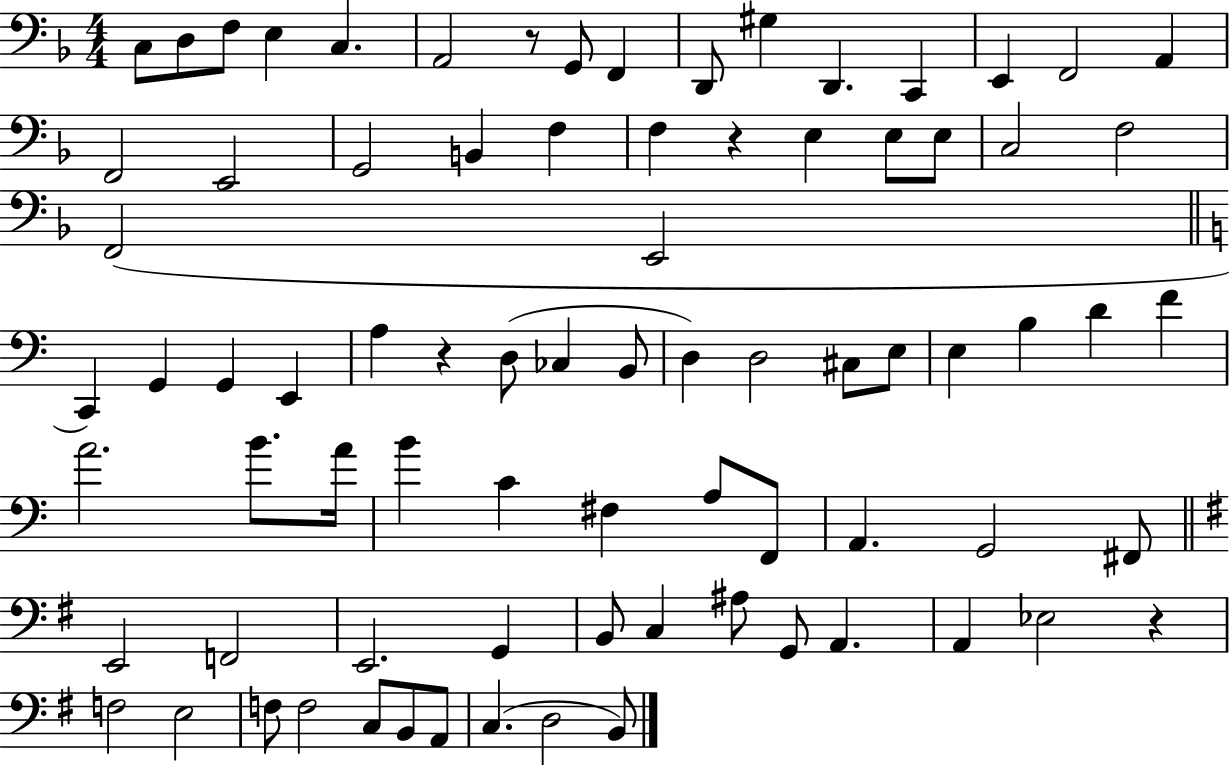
X:1
T:
M:4/4
L:1/8
K:F clef=bass
C, D, F, E,2 C,3 | A,,4 z G,, F,,2 | D,, ^G,2 D,,3 C,,2 | E,,2 F,,4 A,,2 |
F,,4 E,,4 | G,,4 =B,,2 F,2 | F,2 z2 E,2 E, E, | C,4 F,4 |
(F,,4 E,,4 ||
K:Am clef=bass
C,,2) G,,2 G,,2 E,,2 | A,2 z2 (D, _C,2 B,, | D,2) D,4 ^C, E, | E,2 B,2 D2 F2 |
A6 B3/2 A/2 | B2 C2 ^F,2 A, =F,, | A,,3 G,,4 ^F,, ||
K:Em clef=bass
E,,4 =F,,4 | E,,6 G,,2 | B,, C,2 ^A, G,, =A,,3 | A,,2 _E,4 z2 |
=F,4 E,4 | =F, =F,4 C, B,, A,, | (C,3 D,4 B,,) |]